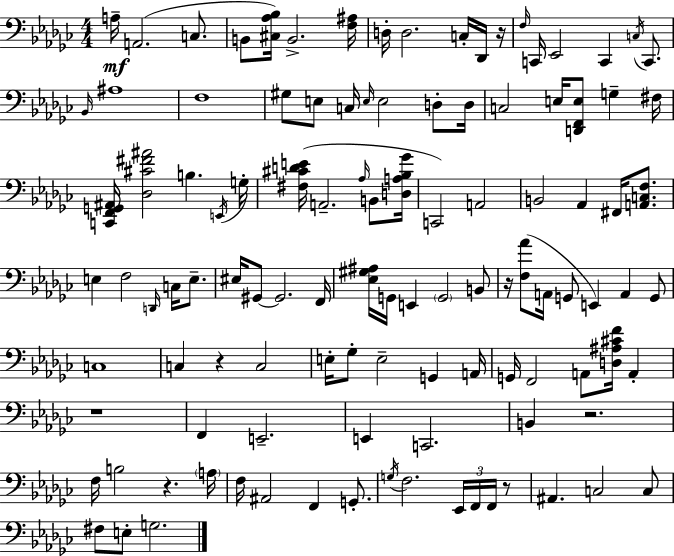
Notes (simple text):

A3/s A2/h. C3/e. B2/e [C#3,Ab3,Bb3]/s B2/h. [F3,A#3]/s D3/s D3/h. C3/s Db2/s R/s {F3/s} C2/s Eb2/h C2/q {C3/s} C2/e. {Bb2/s} A#3/w F3/w G#3/e E3/e C3/s {E3/s} E3/h D3/e D3/s C3/h E3/s [D2,F2,E3]/e G3/q F#3/s [C2,F2,G2,A#2]/s [Db3,C#4,F#4,A#4]/h B3/q. {E2/s} G3/s [F#3,C#4,D4,E4]/s A2/h. {Ab3/s} B2/e [D3,A3,Bb3,Gb4]/s C2/h A2/h B2/h Ab2/q F#2/s [A2,C3,F3]/e. E3/q F3/h {D2/s} C3/s E3/e. E#3/s G#2/e G#2/h. F2/s [Eb3,G#3,A#3]/s G2/s E2/q G2/h B2/e R/s [F3,Ab4]/e A2/s G2/e E2/q A2/q G2/e C3/w C3/q R/q C3/h E3/s Gb3/e E3/h G2/q A2/s G2/s F2/h A2/e [D3,A#3,C#4,F4]/s A2/q R/w F2/q E2/h. E2/q C2/h. B2/q R/h. F3/s B3/h R/q. A3/s F3/s A#2/h F2/q G2/e. {G3/s} F3/h. 3(Eb2/s F2/s F2/s) R/e A#2/q. C3/h C3/e F#3/e E3/e G3/h.